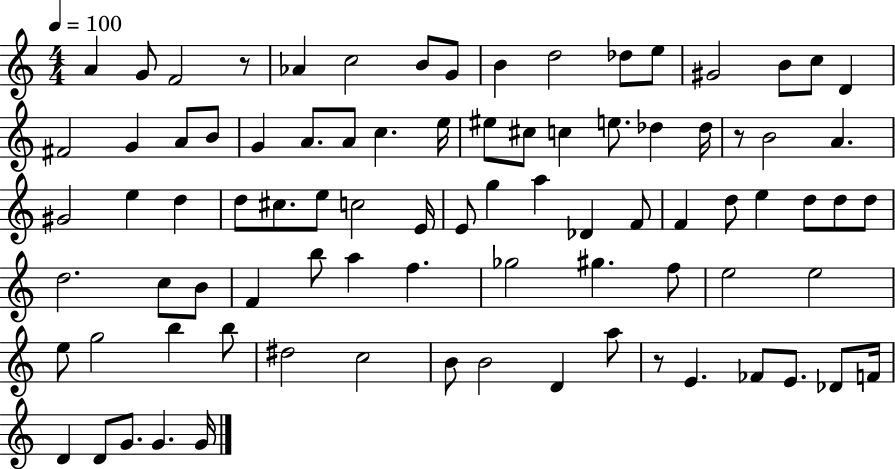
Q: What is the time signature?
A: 4/4